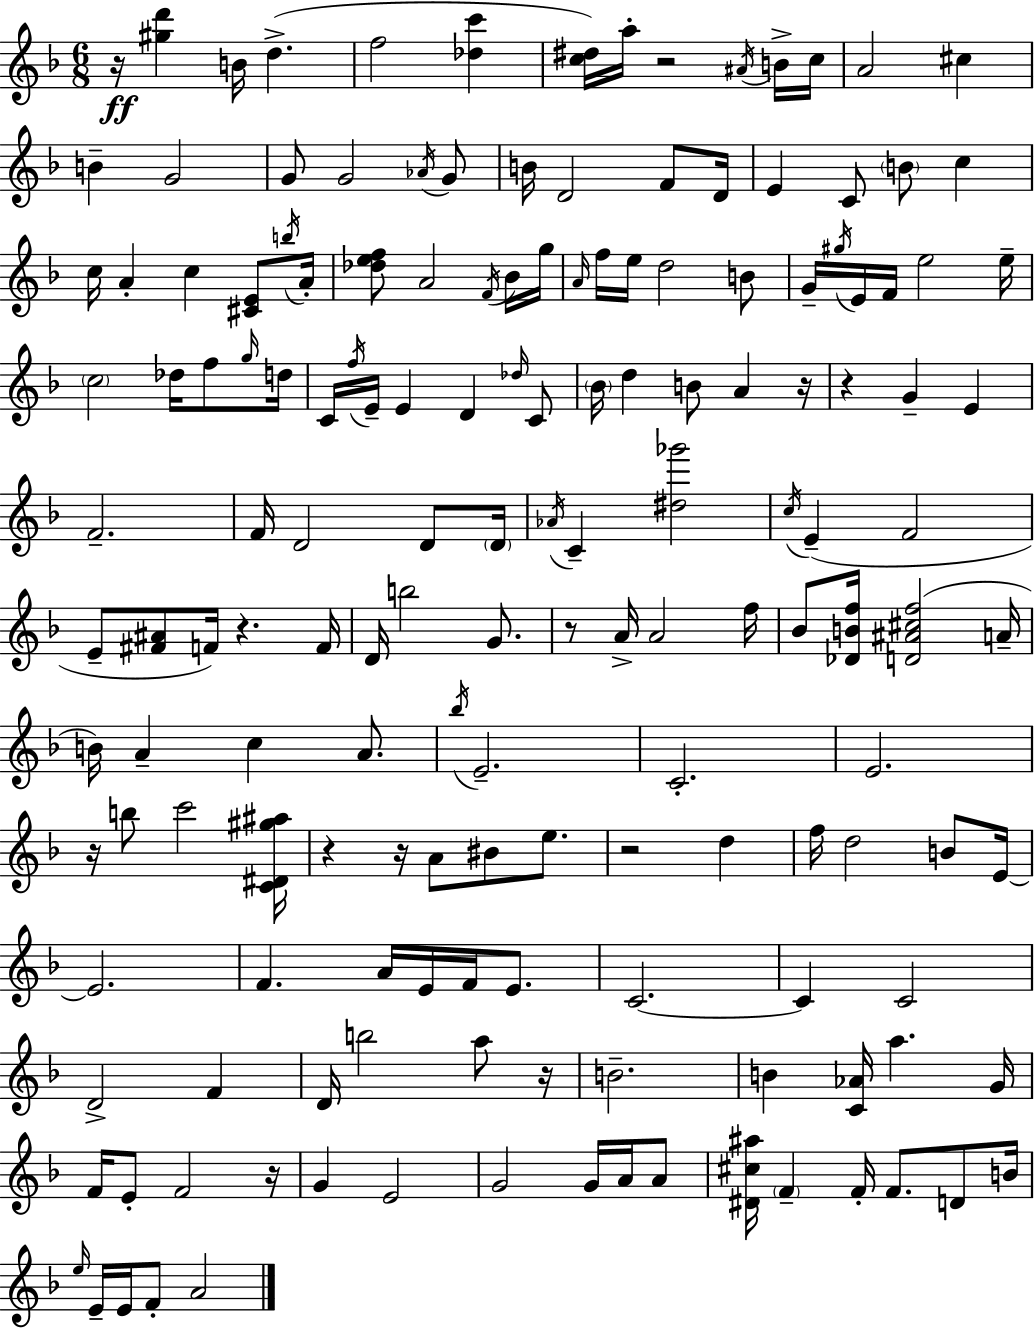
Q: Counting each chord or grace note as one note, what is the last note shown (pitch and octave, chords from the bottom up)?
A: A4